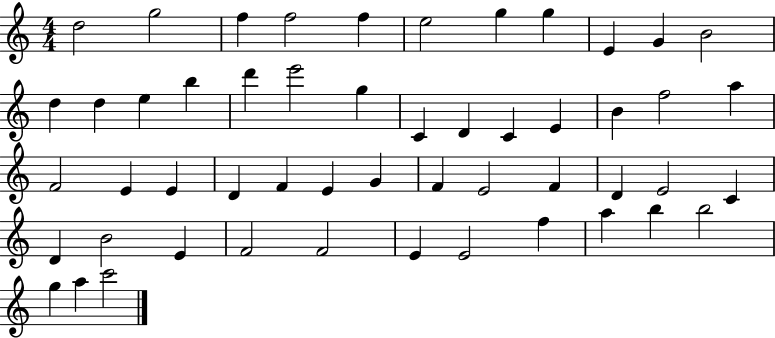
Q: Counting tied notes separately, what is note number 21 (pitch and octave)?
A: C4